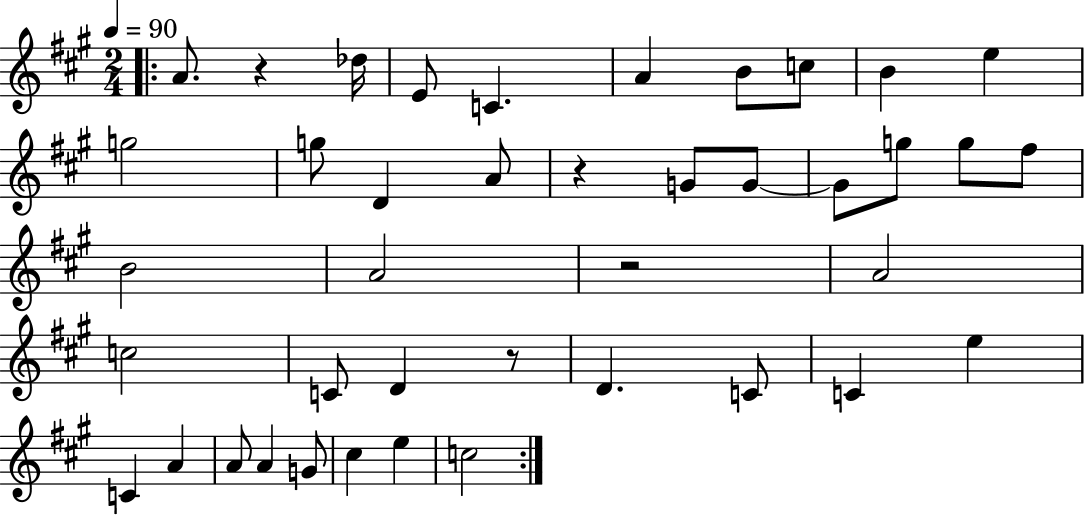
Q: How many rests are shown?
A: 4